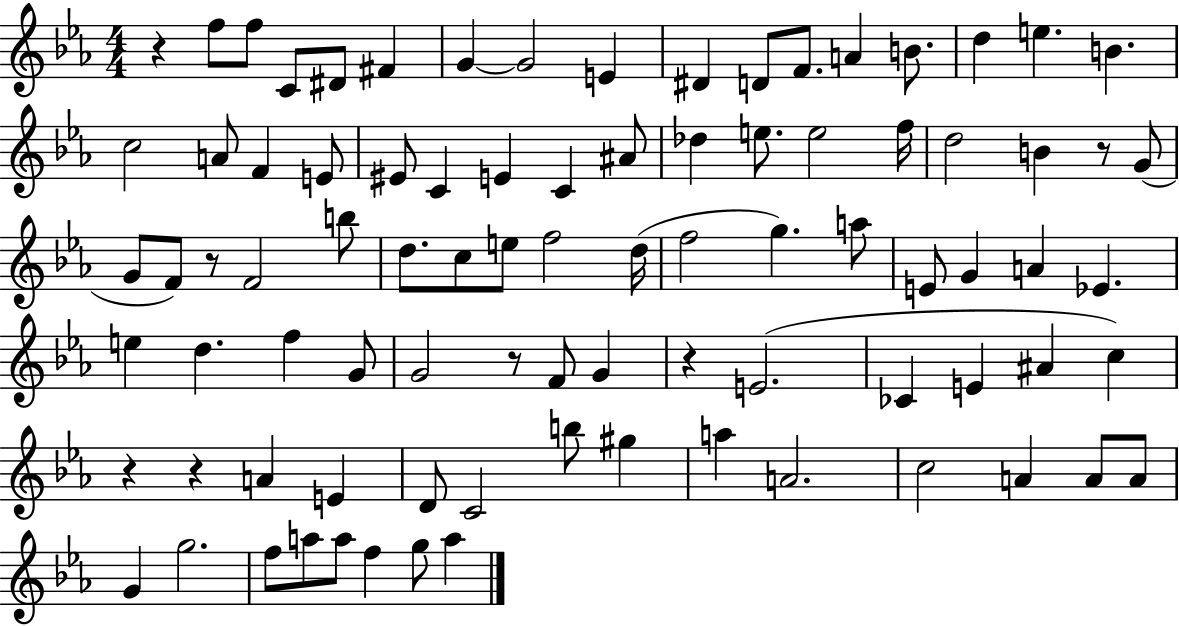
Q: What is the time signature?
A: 4/4